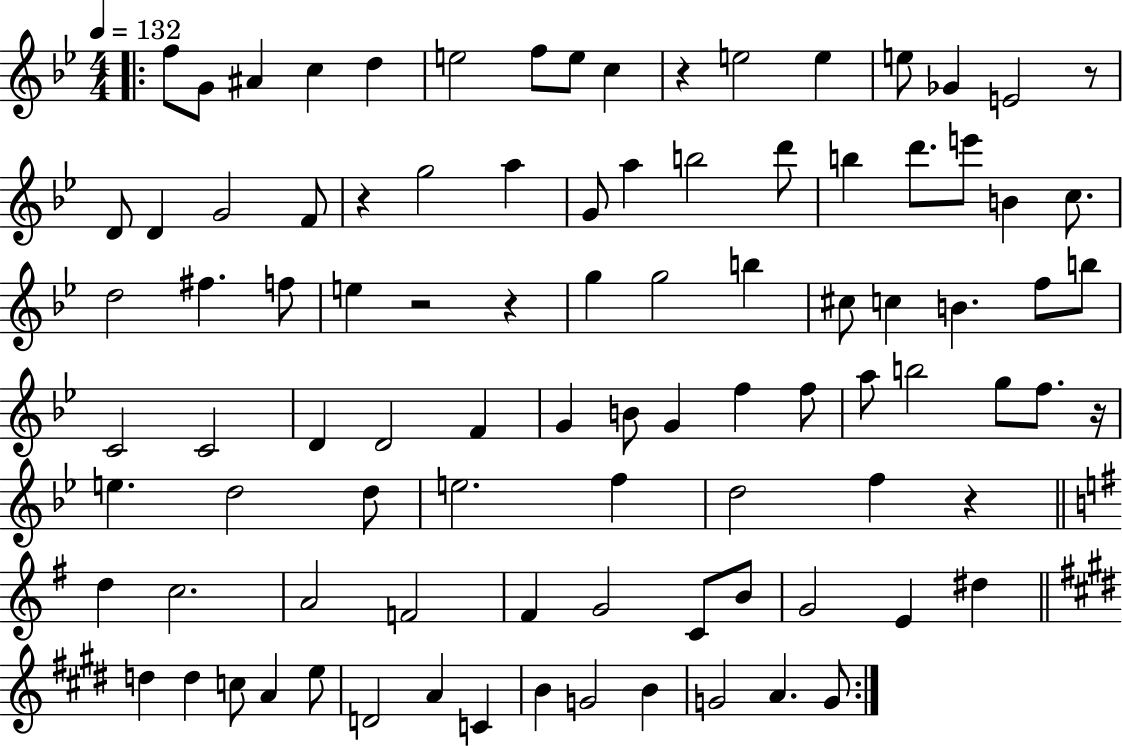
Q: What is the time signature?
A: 4/4